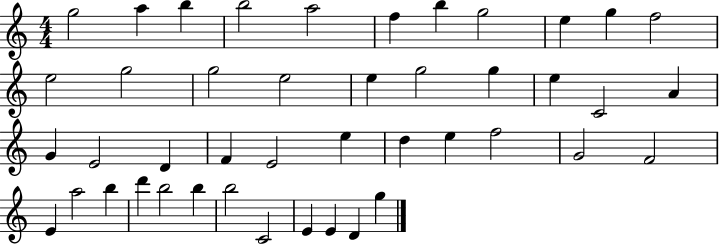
X:1
T:
M:4/4
L:1/8
K:C
g4 a2 b2 | b4 a4 | f2 b2 g4 | e2 g2 f4 |
e4 g4 | g4 e4 | e2 g4 g2 | e2 C4 A2 |
G2 E4 D2 | F2 E4 e2 | d2 e2 f4 | G4 F4 |
E2 a4 b2 | d'2 b4 b2 | b4 C4 | E2 E2 D2 g2 |]